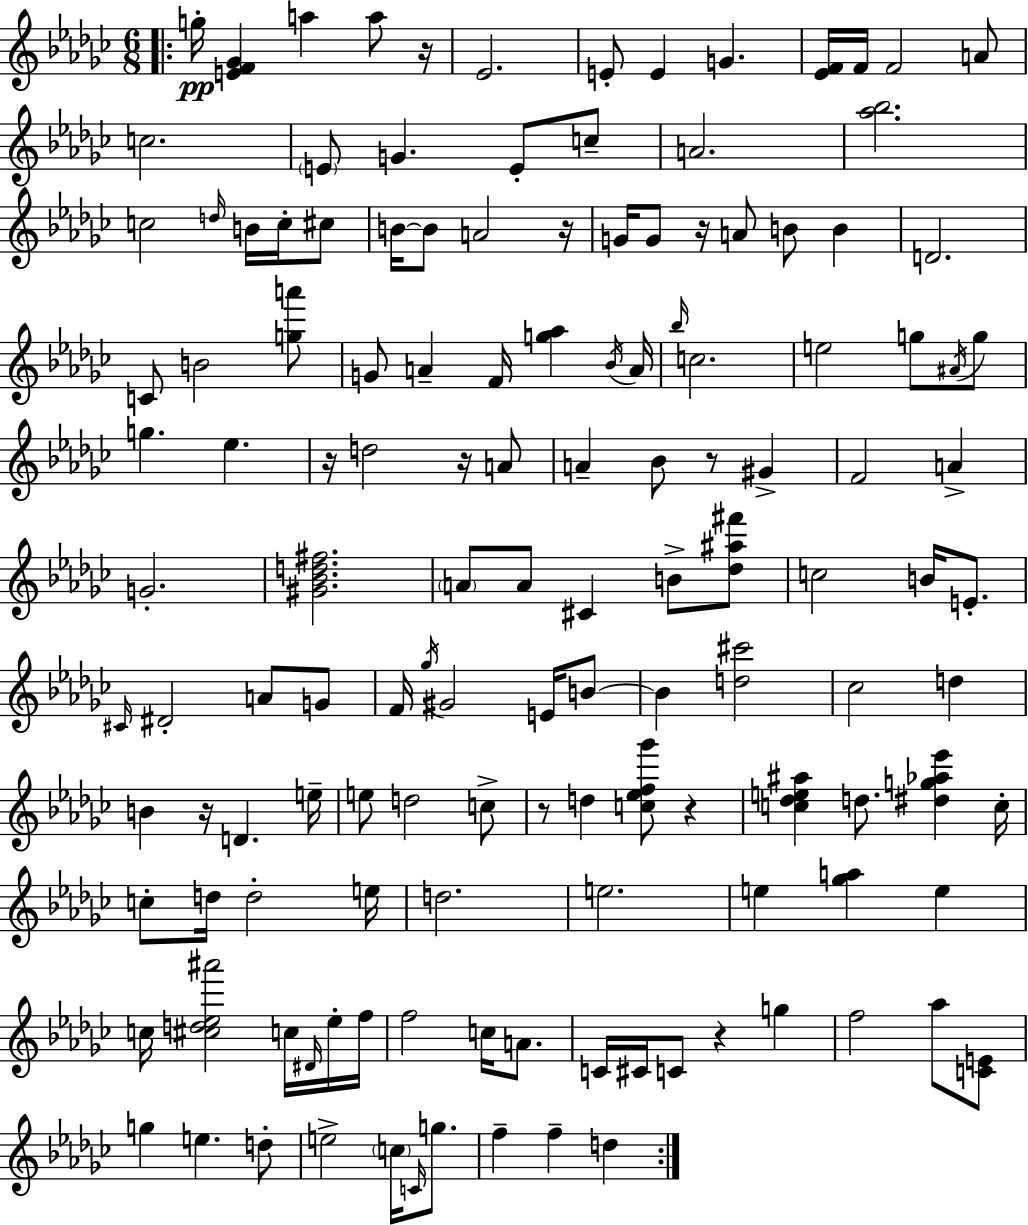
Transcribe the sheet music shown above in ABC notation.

X:1
T:
M:6/8
L:1/8
K:Ebm
|: !pp!.=g/2 [=EF_G]2 =a2 =a z/2 | E6 | .=E =E2 =G3 | [EF]/2 F/2 F4 =A |
=c6 | =E =G3 .=E !tenuto!=c | =A6 | [ab]6 |
=c4 {=d/2} =B/2 .=c/2 ^c | =B/2- =B =A4 z/2 | =G/2 =G z/2 =A =B =B2 | =D6 |
=C =B4 [=g=a'] | =G !tenuto!=A2 F/2 [=g_a]2 {/B/2} =A/2 | {b/2} =c6 | =e4 =g {/^A/2} =g |
=g3 e3 | z/2 =d4 z/2 =A | !tenuto!=A2 B z !accent!^G2 | F4 !accent!=A2 |
.=G6 | [^GB=d^f]6 | =A =A ^C2 !accent!=B [d^a^f'] | =c4 =B/2 .=E3/2 |
{^C/2} .^D4 =A =G | F/2 {/g/2} ^G4 =E/2 =B- | =B2 [=d^c']4 | c4 =d2 |
=B2 z/2 =D3 !tenuto!=e/2 | =e =d4 !accent!=c | z =d2 [=cefg'] z2 | [=cd=e^a]2 =d3/2 [^d=g_a_e']2 .=c/2 |
.=c =d/2 .=d4 =e/2 | =d6 | =e6 | =e2 [g=a]2 =e2 |
=c/2 [^c=de^a']4 =c/2 {^D/2} .e/2 f/2 | f4 =c/2 =A3/2 | =C/2 ^C/2 =C z2 =g2 | f4 a [=C=E] |
=g2 =e3 .=d | !accent!=e4 =c/2 {=C/2} =g3/2 | !tenuto!f2 !tenuto!f2 =d2 :|